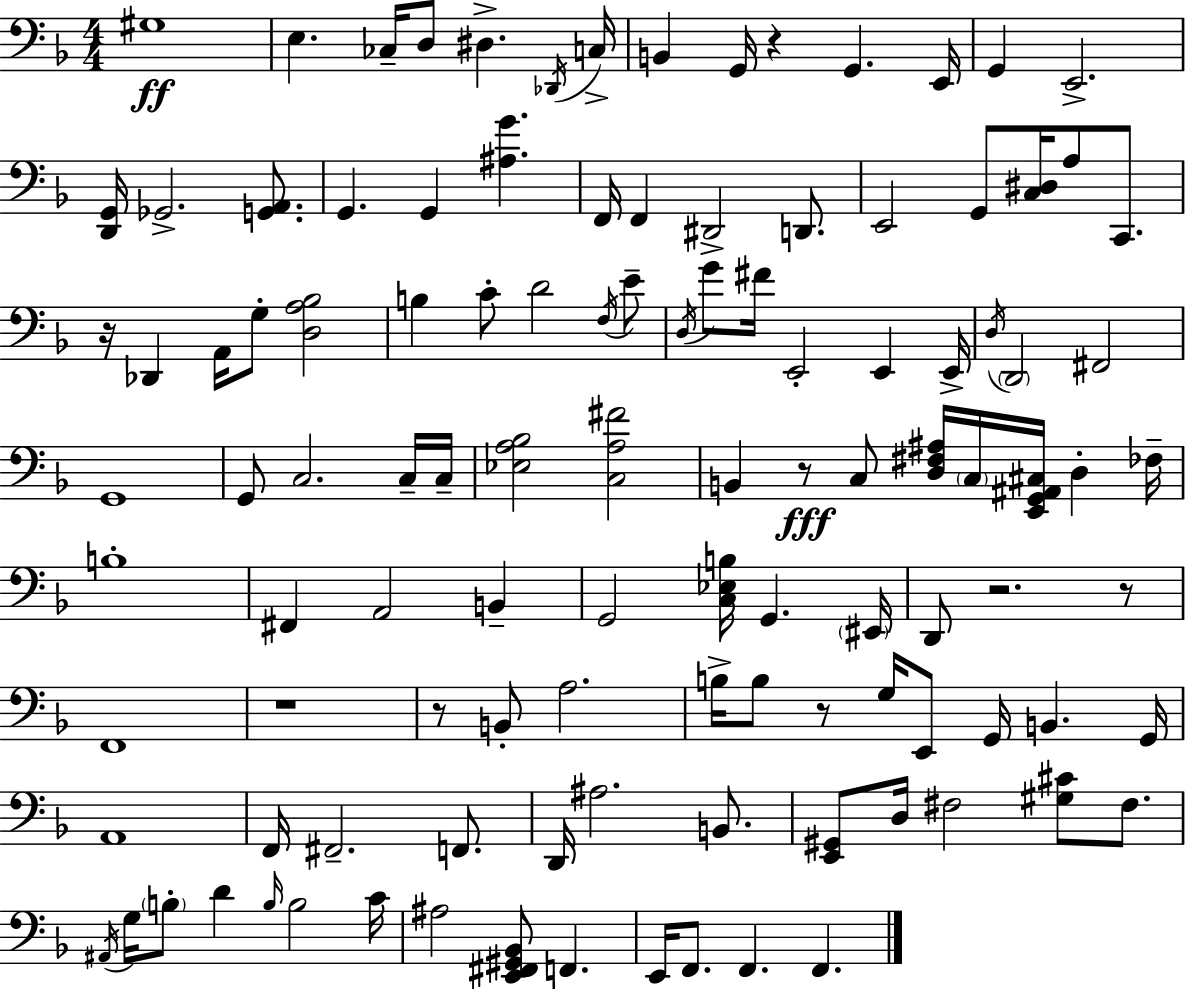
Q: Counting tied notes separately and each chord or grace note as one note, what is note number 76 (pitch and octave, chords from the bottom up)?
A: E2